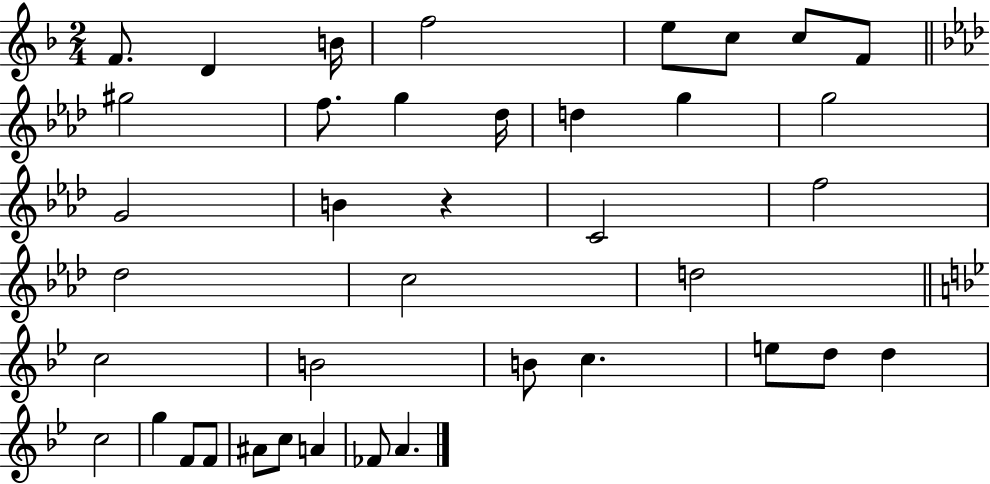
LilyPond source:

{
  \clef treble
  \numericTimeSignature
  \time 2/4
  \key f \major
  f'8. d'4 b'16 | f''2 | e''8 c''8 c''8 f'8 | \bar "||" \break \key f \minor gis''2 | f''8. g''4 des''16 | d''4 g''4 | g''2 | \break g'2 | b'4 r4 | c'2 | f''2 | \break des''2 | c''2 | d''2 | \bar "||" \break \key g \minor c''2 | b'2 | b'8 c''4. | e''8 d''8 d''4 | \break c''2 | g''4 f'8 f'8 | ais'8 c''8 a'4 | fes'8 a'4. | \break \bar "|."
}